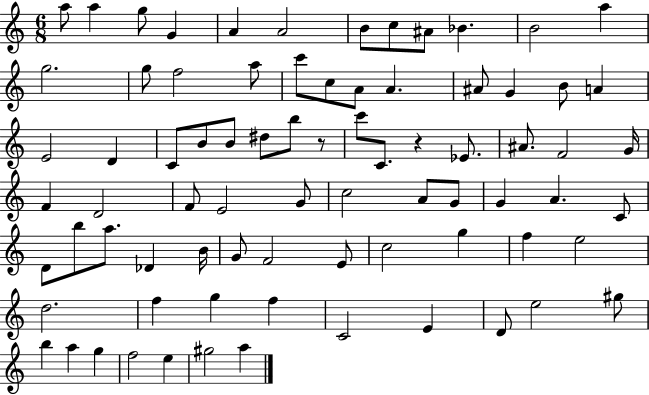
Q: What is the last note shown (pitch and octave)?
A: A5